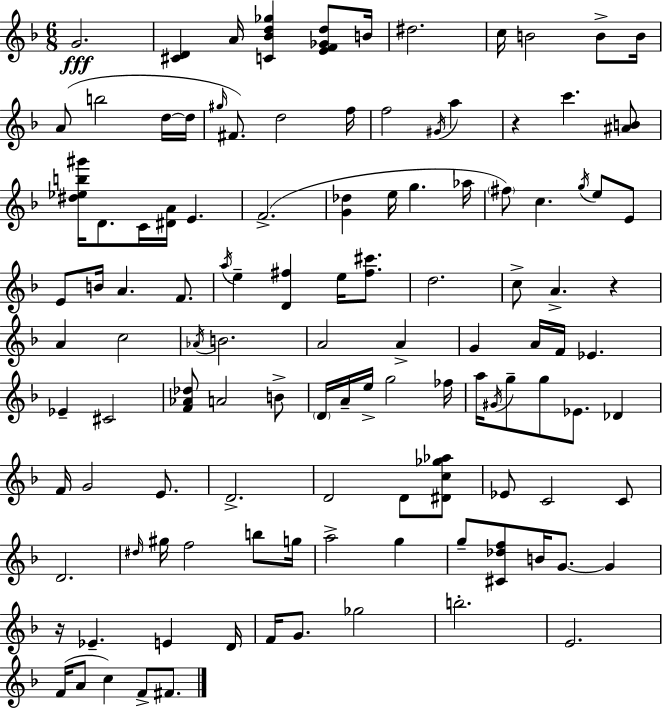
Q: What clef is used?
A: treble